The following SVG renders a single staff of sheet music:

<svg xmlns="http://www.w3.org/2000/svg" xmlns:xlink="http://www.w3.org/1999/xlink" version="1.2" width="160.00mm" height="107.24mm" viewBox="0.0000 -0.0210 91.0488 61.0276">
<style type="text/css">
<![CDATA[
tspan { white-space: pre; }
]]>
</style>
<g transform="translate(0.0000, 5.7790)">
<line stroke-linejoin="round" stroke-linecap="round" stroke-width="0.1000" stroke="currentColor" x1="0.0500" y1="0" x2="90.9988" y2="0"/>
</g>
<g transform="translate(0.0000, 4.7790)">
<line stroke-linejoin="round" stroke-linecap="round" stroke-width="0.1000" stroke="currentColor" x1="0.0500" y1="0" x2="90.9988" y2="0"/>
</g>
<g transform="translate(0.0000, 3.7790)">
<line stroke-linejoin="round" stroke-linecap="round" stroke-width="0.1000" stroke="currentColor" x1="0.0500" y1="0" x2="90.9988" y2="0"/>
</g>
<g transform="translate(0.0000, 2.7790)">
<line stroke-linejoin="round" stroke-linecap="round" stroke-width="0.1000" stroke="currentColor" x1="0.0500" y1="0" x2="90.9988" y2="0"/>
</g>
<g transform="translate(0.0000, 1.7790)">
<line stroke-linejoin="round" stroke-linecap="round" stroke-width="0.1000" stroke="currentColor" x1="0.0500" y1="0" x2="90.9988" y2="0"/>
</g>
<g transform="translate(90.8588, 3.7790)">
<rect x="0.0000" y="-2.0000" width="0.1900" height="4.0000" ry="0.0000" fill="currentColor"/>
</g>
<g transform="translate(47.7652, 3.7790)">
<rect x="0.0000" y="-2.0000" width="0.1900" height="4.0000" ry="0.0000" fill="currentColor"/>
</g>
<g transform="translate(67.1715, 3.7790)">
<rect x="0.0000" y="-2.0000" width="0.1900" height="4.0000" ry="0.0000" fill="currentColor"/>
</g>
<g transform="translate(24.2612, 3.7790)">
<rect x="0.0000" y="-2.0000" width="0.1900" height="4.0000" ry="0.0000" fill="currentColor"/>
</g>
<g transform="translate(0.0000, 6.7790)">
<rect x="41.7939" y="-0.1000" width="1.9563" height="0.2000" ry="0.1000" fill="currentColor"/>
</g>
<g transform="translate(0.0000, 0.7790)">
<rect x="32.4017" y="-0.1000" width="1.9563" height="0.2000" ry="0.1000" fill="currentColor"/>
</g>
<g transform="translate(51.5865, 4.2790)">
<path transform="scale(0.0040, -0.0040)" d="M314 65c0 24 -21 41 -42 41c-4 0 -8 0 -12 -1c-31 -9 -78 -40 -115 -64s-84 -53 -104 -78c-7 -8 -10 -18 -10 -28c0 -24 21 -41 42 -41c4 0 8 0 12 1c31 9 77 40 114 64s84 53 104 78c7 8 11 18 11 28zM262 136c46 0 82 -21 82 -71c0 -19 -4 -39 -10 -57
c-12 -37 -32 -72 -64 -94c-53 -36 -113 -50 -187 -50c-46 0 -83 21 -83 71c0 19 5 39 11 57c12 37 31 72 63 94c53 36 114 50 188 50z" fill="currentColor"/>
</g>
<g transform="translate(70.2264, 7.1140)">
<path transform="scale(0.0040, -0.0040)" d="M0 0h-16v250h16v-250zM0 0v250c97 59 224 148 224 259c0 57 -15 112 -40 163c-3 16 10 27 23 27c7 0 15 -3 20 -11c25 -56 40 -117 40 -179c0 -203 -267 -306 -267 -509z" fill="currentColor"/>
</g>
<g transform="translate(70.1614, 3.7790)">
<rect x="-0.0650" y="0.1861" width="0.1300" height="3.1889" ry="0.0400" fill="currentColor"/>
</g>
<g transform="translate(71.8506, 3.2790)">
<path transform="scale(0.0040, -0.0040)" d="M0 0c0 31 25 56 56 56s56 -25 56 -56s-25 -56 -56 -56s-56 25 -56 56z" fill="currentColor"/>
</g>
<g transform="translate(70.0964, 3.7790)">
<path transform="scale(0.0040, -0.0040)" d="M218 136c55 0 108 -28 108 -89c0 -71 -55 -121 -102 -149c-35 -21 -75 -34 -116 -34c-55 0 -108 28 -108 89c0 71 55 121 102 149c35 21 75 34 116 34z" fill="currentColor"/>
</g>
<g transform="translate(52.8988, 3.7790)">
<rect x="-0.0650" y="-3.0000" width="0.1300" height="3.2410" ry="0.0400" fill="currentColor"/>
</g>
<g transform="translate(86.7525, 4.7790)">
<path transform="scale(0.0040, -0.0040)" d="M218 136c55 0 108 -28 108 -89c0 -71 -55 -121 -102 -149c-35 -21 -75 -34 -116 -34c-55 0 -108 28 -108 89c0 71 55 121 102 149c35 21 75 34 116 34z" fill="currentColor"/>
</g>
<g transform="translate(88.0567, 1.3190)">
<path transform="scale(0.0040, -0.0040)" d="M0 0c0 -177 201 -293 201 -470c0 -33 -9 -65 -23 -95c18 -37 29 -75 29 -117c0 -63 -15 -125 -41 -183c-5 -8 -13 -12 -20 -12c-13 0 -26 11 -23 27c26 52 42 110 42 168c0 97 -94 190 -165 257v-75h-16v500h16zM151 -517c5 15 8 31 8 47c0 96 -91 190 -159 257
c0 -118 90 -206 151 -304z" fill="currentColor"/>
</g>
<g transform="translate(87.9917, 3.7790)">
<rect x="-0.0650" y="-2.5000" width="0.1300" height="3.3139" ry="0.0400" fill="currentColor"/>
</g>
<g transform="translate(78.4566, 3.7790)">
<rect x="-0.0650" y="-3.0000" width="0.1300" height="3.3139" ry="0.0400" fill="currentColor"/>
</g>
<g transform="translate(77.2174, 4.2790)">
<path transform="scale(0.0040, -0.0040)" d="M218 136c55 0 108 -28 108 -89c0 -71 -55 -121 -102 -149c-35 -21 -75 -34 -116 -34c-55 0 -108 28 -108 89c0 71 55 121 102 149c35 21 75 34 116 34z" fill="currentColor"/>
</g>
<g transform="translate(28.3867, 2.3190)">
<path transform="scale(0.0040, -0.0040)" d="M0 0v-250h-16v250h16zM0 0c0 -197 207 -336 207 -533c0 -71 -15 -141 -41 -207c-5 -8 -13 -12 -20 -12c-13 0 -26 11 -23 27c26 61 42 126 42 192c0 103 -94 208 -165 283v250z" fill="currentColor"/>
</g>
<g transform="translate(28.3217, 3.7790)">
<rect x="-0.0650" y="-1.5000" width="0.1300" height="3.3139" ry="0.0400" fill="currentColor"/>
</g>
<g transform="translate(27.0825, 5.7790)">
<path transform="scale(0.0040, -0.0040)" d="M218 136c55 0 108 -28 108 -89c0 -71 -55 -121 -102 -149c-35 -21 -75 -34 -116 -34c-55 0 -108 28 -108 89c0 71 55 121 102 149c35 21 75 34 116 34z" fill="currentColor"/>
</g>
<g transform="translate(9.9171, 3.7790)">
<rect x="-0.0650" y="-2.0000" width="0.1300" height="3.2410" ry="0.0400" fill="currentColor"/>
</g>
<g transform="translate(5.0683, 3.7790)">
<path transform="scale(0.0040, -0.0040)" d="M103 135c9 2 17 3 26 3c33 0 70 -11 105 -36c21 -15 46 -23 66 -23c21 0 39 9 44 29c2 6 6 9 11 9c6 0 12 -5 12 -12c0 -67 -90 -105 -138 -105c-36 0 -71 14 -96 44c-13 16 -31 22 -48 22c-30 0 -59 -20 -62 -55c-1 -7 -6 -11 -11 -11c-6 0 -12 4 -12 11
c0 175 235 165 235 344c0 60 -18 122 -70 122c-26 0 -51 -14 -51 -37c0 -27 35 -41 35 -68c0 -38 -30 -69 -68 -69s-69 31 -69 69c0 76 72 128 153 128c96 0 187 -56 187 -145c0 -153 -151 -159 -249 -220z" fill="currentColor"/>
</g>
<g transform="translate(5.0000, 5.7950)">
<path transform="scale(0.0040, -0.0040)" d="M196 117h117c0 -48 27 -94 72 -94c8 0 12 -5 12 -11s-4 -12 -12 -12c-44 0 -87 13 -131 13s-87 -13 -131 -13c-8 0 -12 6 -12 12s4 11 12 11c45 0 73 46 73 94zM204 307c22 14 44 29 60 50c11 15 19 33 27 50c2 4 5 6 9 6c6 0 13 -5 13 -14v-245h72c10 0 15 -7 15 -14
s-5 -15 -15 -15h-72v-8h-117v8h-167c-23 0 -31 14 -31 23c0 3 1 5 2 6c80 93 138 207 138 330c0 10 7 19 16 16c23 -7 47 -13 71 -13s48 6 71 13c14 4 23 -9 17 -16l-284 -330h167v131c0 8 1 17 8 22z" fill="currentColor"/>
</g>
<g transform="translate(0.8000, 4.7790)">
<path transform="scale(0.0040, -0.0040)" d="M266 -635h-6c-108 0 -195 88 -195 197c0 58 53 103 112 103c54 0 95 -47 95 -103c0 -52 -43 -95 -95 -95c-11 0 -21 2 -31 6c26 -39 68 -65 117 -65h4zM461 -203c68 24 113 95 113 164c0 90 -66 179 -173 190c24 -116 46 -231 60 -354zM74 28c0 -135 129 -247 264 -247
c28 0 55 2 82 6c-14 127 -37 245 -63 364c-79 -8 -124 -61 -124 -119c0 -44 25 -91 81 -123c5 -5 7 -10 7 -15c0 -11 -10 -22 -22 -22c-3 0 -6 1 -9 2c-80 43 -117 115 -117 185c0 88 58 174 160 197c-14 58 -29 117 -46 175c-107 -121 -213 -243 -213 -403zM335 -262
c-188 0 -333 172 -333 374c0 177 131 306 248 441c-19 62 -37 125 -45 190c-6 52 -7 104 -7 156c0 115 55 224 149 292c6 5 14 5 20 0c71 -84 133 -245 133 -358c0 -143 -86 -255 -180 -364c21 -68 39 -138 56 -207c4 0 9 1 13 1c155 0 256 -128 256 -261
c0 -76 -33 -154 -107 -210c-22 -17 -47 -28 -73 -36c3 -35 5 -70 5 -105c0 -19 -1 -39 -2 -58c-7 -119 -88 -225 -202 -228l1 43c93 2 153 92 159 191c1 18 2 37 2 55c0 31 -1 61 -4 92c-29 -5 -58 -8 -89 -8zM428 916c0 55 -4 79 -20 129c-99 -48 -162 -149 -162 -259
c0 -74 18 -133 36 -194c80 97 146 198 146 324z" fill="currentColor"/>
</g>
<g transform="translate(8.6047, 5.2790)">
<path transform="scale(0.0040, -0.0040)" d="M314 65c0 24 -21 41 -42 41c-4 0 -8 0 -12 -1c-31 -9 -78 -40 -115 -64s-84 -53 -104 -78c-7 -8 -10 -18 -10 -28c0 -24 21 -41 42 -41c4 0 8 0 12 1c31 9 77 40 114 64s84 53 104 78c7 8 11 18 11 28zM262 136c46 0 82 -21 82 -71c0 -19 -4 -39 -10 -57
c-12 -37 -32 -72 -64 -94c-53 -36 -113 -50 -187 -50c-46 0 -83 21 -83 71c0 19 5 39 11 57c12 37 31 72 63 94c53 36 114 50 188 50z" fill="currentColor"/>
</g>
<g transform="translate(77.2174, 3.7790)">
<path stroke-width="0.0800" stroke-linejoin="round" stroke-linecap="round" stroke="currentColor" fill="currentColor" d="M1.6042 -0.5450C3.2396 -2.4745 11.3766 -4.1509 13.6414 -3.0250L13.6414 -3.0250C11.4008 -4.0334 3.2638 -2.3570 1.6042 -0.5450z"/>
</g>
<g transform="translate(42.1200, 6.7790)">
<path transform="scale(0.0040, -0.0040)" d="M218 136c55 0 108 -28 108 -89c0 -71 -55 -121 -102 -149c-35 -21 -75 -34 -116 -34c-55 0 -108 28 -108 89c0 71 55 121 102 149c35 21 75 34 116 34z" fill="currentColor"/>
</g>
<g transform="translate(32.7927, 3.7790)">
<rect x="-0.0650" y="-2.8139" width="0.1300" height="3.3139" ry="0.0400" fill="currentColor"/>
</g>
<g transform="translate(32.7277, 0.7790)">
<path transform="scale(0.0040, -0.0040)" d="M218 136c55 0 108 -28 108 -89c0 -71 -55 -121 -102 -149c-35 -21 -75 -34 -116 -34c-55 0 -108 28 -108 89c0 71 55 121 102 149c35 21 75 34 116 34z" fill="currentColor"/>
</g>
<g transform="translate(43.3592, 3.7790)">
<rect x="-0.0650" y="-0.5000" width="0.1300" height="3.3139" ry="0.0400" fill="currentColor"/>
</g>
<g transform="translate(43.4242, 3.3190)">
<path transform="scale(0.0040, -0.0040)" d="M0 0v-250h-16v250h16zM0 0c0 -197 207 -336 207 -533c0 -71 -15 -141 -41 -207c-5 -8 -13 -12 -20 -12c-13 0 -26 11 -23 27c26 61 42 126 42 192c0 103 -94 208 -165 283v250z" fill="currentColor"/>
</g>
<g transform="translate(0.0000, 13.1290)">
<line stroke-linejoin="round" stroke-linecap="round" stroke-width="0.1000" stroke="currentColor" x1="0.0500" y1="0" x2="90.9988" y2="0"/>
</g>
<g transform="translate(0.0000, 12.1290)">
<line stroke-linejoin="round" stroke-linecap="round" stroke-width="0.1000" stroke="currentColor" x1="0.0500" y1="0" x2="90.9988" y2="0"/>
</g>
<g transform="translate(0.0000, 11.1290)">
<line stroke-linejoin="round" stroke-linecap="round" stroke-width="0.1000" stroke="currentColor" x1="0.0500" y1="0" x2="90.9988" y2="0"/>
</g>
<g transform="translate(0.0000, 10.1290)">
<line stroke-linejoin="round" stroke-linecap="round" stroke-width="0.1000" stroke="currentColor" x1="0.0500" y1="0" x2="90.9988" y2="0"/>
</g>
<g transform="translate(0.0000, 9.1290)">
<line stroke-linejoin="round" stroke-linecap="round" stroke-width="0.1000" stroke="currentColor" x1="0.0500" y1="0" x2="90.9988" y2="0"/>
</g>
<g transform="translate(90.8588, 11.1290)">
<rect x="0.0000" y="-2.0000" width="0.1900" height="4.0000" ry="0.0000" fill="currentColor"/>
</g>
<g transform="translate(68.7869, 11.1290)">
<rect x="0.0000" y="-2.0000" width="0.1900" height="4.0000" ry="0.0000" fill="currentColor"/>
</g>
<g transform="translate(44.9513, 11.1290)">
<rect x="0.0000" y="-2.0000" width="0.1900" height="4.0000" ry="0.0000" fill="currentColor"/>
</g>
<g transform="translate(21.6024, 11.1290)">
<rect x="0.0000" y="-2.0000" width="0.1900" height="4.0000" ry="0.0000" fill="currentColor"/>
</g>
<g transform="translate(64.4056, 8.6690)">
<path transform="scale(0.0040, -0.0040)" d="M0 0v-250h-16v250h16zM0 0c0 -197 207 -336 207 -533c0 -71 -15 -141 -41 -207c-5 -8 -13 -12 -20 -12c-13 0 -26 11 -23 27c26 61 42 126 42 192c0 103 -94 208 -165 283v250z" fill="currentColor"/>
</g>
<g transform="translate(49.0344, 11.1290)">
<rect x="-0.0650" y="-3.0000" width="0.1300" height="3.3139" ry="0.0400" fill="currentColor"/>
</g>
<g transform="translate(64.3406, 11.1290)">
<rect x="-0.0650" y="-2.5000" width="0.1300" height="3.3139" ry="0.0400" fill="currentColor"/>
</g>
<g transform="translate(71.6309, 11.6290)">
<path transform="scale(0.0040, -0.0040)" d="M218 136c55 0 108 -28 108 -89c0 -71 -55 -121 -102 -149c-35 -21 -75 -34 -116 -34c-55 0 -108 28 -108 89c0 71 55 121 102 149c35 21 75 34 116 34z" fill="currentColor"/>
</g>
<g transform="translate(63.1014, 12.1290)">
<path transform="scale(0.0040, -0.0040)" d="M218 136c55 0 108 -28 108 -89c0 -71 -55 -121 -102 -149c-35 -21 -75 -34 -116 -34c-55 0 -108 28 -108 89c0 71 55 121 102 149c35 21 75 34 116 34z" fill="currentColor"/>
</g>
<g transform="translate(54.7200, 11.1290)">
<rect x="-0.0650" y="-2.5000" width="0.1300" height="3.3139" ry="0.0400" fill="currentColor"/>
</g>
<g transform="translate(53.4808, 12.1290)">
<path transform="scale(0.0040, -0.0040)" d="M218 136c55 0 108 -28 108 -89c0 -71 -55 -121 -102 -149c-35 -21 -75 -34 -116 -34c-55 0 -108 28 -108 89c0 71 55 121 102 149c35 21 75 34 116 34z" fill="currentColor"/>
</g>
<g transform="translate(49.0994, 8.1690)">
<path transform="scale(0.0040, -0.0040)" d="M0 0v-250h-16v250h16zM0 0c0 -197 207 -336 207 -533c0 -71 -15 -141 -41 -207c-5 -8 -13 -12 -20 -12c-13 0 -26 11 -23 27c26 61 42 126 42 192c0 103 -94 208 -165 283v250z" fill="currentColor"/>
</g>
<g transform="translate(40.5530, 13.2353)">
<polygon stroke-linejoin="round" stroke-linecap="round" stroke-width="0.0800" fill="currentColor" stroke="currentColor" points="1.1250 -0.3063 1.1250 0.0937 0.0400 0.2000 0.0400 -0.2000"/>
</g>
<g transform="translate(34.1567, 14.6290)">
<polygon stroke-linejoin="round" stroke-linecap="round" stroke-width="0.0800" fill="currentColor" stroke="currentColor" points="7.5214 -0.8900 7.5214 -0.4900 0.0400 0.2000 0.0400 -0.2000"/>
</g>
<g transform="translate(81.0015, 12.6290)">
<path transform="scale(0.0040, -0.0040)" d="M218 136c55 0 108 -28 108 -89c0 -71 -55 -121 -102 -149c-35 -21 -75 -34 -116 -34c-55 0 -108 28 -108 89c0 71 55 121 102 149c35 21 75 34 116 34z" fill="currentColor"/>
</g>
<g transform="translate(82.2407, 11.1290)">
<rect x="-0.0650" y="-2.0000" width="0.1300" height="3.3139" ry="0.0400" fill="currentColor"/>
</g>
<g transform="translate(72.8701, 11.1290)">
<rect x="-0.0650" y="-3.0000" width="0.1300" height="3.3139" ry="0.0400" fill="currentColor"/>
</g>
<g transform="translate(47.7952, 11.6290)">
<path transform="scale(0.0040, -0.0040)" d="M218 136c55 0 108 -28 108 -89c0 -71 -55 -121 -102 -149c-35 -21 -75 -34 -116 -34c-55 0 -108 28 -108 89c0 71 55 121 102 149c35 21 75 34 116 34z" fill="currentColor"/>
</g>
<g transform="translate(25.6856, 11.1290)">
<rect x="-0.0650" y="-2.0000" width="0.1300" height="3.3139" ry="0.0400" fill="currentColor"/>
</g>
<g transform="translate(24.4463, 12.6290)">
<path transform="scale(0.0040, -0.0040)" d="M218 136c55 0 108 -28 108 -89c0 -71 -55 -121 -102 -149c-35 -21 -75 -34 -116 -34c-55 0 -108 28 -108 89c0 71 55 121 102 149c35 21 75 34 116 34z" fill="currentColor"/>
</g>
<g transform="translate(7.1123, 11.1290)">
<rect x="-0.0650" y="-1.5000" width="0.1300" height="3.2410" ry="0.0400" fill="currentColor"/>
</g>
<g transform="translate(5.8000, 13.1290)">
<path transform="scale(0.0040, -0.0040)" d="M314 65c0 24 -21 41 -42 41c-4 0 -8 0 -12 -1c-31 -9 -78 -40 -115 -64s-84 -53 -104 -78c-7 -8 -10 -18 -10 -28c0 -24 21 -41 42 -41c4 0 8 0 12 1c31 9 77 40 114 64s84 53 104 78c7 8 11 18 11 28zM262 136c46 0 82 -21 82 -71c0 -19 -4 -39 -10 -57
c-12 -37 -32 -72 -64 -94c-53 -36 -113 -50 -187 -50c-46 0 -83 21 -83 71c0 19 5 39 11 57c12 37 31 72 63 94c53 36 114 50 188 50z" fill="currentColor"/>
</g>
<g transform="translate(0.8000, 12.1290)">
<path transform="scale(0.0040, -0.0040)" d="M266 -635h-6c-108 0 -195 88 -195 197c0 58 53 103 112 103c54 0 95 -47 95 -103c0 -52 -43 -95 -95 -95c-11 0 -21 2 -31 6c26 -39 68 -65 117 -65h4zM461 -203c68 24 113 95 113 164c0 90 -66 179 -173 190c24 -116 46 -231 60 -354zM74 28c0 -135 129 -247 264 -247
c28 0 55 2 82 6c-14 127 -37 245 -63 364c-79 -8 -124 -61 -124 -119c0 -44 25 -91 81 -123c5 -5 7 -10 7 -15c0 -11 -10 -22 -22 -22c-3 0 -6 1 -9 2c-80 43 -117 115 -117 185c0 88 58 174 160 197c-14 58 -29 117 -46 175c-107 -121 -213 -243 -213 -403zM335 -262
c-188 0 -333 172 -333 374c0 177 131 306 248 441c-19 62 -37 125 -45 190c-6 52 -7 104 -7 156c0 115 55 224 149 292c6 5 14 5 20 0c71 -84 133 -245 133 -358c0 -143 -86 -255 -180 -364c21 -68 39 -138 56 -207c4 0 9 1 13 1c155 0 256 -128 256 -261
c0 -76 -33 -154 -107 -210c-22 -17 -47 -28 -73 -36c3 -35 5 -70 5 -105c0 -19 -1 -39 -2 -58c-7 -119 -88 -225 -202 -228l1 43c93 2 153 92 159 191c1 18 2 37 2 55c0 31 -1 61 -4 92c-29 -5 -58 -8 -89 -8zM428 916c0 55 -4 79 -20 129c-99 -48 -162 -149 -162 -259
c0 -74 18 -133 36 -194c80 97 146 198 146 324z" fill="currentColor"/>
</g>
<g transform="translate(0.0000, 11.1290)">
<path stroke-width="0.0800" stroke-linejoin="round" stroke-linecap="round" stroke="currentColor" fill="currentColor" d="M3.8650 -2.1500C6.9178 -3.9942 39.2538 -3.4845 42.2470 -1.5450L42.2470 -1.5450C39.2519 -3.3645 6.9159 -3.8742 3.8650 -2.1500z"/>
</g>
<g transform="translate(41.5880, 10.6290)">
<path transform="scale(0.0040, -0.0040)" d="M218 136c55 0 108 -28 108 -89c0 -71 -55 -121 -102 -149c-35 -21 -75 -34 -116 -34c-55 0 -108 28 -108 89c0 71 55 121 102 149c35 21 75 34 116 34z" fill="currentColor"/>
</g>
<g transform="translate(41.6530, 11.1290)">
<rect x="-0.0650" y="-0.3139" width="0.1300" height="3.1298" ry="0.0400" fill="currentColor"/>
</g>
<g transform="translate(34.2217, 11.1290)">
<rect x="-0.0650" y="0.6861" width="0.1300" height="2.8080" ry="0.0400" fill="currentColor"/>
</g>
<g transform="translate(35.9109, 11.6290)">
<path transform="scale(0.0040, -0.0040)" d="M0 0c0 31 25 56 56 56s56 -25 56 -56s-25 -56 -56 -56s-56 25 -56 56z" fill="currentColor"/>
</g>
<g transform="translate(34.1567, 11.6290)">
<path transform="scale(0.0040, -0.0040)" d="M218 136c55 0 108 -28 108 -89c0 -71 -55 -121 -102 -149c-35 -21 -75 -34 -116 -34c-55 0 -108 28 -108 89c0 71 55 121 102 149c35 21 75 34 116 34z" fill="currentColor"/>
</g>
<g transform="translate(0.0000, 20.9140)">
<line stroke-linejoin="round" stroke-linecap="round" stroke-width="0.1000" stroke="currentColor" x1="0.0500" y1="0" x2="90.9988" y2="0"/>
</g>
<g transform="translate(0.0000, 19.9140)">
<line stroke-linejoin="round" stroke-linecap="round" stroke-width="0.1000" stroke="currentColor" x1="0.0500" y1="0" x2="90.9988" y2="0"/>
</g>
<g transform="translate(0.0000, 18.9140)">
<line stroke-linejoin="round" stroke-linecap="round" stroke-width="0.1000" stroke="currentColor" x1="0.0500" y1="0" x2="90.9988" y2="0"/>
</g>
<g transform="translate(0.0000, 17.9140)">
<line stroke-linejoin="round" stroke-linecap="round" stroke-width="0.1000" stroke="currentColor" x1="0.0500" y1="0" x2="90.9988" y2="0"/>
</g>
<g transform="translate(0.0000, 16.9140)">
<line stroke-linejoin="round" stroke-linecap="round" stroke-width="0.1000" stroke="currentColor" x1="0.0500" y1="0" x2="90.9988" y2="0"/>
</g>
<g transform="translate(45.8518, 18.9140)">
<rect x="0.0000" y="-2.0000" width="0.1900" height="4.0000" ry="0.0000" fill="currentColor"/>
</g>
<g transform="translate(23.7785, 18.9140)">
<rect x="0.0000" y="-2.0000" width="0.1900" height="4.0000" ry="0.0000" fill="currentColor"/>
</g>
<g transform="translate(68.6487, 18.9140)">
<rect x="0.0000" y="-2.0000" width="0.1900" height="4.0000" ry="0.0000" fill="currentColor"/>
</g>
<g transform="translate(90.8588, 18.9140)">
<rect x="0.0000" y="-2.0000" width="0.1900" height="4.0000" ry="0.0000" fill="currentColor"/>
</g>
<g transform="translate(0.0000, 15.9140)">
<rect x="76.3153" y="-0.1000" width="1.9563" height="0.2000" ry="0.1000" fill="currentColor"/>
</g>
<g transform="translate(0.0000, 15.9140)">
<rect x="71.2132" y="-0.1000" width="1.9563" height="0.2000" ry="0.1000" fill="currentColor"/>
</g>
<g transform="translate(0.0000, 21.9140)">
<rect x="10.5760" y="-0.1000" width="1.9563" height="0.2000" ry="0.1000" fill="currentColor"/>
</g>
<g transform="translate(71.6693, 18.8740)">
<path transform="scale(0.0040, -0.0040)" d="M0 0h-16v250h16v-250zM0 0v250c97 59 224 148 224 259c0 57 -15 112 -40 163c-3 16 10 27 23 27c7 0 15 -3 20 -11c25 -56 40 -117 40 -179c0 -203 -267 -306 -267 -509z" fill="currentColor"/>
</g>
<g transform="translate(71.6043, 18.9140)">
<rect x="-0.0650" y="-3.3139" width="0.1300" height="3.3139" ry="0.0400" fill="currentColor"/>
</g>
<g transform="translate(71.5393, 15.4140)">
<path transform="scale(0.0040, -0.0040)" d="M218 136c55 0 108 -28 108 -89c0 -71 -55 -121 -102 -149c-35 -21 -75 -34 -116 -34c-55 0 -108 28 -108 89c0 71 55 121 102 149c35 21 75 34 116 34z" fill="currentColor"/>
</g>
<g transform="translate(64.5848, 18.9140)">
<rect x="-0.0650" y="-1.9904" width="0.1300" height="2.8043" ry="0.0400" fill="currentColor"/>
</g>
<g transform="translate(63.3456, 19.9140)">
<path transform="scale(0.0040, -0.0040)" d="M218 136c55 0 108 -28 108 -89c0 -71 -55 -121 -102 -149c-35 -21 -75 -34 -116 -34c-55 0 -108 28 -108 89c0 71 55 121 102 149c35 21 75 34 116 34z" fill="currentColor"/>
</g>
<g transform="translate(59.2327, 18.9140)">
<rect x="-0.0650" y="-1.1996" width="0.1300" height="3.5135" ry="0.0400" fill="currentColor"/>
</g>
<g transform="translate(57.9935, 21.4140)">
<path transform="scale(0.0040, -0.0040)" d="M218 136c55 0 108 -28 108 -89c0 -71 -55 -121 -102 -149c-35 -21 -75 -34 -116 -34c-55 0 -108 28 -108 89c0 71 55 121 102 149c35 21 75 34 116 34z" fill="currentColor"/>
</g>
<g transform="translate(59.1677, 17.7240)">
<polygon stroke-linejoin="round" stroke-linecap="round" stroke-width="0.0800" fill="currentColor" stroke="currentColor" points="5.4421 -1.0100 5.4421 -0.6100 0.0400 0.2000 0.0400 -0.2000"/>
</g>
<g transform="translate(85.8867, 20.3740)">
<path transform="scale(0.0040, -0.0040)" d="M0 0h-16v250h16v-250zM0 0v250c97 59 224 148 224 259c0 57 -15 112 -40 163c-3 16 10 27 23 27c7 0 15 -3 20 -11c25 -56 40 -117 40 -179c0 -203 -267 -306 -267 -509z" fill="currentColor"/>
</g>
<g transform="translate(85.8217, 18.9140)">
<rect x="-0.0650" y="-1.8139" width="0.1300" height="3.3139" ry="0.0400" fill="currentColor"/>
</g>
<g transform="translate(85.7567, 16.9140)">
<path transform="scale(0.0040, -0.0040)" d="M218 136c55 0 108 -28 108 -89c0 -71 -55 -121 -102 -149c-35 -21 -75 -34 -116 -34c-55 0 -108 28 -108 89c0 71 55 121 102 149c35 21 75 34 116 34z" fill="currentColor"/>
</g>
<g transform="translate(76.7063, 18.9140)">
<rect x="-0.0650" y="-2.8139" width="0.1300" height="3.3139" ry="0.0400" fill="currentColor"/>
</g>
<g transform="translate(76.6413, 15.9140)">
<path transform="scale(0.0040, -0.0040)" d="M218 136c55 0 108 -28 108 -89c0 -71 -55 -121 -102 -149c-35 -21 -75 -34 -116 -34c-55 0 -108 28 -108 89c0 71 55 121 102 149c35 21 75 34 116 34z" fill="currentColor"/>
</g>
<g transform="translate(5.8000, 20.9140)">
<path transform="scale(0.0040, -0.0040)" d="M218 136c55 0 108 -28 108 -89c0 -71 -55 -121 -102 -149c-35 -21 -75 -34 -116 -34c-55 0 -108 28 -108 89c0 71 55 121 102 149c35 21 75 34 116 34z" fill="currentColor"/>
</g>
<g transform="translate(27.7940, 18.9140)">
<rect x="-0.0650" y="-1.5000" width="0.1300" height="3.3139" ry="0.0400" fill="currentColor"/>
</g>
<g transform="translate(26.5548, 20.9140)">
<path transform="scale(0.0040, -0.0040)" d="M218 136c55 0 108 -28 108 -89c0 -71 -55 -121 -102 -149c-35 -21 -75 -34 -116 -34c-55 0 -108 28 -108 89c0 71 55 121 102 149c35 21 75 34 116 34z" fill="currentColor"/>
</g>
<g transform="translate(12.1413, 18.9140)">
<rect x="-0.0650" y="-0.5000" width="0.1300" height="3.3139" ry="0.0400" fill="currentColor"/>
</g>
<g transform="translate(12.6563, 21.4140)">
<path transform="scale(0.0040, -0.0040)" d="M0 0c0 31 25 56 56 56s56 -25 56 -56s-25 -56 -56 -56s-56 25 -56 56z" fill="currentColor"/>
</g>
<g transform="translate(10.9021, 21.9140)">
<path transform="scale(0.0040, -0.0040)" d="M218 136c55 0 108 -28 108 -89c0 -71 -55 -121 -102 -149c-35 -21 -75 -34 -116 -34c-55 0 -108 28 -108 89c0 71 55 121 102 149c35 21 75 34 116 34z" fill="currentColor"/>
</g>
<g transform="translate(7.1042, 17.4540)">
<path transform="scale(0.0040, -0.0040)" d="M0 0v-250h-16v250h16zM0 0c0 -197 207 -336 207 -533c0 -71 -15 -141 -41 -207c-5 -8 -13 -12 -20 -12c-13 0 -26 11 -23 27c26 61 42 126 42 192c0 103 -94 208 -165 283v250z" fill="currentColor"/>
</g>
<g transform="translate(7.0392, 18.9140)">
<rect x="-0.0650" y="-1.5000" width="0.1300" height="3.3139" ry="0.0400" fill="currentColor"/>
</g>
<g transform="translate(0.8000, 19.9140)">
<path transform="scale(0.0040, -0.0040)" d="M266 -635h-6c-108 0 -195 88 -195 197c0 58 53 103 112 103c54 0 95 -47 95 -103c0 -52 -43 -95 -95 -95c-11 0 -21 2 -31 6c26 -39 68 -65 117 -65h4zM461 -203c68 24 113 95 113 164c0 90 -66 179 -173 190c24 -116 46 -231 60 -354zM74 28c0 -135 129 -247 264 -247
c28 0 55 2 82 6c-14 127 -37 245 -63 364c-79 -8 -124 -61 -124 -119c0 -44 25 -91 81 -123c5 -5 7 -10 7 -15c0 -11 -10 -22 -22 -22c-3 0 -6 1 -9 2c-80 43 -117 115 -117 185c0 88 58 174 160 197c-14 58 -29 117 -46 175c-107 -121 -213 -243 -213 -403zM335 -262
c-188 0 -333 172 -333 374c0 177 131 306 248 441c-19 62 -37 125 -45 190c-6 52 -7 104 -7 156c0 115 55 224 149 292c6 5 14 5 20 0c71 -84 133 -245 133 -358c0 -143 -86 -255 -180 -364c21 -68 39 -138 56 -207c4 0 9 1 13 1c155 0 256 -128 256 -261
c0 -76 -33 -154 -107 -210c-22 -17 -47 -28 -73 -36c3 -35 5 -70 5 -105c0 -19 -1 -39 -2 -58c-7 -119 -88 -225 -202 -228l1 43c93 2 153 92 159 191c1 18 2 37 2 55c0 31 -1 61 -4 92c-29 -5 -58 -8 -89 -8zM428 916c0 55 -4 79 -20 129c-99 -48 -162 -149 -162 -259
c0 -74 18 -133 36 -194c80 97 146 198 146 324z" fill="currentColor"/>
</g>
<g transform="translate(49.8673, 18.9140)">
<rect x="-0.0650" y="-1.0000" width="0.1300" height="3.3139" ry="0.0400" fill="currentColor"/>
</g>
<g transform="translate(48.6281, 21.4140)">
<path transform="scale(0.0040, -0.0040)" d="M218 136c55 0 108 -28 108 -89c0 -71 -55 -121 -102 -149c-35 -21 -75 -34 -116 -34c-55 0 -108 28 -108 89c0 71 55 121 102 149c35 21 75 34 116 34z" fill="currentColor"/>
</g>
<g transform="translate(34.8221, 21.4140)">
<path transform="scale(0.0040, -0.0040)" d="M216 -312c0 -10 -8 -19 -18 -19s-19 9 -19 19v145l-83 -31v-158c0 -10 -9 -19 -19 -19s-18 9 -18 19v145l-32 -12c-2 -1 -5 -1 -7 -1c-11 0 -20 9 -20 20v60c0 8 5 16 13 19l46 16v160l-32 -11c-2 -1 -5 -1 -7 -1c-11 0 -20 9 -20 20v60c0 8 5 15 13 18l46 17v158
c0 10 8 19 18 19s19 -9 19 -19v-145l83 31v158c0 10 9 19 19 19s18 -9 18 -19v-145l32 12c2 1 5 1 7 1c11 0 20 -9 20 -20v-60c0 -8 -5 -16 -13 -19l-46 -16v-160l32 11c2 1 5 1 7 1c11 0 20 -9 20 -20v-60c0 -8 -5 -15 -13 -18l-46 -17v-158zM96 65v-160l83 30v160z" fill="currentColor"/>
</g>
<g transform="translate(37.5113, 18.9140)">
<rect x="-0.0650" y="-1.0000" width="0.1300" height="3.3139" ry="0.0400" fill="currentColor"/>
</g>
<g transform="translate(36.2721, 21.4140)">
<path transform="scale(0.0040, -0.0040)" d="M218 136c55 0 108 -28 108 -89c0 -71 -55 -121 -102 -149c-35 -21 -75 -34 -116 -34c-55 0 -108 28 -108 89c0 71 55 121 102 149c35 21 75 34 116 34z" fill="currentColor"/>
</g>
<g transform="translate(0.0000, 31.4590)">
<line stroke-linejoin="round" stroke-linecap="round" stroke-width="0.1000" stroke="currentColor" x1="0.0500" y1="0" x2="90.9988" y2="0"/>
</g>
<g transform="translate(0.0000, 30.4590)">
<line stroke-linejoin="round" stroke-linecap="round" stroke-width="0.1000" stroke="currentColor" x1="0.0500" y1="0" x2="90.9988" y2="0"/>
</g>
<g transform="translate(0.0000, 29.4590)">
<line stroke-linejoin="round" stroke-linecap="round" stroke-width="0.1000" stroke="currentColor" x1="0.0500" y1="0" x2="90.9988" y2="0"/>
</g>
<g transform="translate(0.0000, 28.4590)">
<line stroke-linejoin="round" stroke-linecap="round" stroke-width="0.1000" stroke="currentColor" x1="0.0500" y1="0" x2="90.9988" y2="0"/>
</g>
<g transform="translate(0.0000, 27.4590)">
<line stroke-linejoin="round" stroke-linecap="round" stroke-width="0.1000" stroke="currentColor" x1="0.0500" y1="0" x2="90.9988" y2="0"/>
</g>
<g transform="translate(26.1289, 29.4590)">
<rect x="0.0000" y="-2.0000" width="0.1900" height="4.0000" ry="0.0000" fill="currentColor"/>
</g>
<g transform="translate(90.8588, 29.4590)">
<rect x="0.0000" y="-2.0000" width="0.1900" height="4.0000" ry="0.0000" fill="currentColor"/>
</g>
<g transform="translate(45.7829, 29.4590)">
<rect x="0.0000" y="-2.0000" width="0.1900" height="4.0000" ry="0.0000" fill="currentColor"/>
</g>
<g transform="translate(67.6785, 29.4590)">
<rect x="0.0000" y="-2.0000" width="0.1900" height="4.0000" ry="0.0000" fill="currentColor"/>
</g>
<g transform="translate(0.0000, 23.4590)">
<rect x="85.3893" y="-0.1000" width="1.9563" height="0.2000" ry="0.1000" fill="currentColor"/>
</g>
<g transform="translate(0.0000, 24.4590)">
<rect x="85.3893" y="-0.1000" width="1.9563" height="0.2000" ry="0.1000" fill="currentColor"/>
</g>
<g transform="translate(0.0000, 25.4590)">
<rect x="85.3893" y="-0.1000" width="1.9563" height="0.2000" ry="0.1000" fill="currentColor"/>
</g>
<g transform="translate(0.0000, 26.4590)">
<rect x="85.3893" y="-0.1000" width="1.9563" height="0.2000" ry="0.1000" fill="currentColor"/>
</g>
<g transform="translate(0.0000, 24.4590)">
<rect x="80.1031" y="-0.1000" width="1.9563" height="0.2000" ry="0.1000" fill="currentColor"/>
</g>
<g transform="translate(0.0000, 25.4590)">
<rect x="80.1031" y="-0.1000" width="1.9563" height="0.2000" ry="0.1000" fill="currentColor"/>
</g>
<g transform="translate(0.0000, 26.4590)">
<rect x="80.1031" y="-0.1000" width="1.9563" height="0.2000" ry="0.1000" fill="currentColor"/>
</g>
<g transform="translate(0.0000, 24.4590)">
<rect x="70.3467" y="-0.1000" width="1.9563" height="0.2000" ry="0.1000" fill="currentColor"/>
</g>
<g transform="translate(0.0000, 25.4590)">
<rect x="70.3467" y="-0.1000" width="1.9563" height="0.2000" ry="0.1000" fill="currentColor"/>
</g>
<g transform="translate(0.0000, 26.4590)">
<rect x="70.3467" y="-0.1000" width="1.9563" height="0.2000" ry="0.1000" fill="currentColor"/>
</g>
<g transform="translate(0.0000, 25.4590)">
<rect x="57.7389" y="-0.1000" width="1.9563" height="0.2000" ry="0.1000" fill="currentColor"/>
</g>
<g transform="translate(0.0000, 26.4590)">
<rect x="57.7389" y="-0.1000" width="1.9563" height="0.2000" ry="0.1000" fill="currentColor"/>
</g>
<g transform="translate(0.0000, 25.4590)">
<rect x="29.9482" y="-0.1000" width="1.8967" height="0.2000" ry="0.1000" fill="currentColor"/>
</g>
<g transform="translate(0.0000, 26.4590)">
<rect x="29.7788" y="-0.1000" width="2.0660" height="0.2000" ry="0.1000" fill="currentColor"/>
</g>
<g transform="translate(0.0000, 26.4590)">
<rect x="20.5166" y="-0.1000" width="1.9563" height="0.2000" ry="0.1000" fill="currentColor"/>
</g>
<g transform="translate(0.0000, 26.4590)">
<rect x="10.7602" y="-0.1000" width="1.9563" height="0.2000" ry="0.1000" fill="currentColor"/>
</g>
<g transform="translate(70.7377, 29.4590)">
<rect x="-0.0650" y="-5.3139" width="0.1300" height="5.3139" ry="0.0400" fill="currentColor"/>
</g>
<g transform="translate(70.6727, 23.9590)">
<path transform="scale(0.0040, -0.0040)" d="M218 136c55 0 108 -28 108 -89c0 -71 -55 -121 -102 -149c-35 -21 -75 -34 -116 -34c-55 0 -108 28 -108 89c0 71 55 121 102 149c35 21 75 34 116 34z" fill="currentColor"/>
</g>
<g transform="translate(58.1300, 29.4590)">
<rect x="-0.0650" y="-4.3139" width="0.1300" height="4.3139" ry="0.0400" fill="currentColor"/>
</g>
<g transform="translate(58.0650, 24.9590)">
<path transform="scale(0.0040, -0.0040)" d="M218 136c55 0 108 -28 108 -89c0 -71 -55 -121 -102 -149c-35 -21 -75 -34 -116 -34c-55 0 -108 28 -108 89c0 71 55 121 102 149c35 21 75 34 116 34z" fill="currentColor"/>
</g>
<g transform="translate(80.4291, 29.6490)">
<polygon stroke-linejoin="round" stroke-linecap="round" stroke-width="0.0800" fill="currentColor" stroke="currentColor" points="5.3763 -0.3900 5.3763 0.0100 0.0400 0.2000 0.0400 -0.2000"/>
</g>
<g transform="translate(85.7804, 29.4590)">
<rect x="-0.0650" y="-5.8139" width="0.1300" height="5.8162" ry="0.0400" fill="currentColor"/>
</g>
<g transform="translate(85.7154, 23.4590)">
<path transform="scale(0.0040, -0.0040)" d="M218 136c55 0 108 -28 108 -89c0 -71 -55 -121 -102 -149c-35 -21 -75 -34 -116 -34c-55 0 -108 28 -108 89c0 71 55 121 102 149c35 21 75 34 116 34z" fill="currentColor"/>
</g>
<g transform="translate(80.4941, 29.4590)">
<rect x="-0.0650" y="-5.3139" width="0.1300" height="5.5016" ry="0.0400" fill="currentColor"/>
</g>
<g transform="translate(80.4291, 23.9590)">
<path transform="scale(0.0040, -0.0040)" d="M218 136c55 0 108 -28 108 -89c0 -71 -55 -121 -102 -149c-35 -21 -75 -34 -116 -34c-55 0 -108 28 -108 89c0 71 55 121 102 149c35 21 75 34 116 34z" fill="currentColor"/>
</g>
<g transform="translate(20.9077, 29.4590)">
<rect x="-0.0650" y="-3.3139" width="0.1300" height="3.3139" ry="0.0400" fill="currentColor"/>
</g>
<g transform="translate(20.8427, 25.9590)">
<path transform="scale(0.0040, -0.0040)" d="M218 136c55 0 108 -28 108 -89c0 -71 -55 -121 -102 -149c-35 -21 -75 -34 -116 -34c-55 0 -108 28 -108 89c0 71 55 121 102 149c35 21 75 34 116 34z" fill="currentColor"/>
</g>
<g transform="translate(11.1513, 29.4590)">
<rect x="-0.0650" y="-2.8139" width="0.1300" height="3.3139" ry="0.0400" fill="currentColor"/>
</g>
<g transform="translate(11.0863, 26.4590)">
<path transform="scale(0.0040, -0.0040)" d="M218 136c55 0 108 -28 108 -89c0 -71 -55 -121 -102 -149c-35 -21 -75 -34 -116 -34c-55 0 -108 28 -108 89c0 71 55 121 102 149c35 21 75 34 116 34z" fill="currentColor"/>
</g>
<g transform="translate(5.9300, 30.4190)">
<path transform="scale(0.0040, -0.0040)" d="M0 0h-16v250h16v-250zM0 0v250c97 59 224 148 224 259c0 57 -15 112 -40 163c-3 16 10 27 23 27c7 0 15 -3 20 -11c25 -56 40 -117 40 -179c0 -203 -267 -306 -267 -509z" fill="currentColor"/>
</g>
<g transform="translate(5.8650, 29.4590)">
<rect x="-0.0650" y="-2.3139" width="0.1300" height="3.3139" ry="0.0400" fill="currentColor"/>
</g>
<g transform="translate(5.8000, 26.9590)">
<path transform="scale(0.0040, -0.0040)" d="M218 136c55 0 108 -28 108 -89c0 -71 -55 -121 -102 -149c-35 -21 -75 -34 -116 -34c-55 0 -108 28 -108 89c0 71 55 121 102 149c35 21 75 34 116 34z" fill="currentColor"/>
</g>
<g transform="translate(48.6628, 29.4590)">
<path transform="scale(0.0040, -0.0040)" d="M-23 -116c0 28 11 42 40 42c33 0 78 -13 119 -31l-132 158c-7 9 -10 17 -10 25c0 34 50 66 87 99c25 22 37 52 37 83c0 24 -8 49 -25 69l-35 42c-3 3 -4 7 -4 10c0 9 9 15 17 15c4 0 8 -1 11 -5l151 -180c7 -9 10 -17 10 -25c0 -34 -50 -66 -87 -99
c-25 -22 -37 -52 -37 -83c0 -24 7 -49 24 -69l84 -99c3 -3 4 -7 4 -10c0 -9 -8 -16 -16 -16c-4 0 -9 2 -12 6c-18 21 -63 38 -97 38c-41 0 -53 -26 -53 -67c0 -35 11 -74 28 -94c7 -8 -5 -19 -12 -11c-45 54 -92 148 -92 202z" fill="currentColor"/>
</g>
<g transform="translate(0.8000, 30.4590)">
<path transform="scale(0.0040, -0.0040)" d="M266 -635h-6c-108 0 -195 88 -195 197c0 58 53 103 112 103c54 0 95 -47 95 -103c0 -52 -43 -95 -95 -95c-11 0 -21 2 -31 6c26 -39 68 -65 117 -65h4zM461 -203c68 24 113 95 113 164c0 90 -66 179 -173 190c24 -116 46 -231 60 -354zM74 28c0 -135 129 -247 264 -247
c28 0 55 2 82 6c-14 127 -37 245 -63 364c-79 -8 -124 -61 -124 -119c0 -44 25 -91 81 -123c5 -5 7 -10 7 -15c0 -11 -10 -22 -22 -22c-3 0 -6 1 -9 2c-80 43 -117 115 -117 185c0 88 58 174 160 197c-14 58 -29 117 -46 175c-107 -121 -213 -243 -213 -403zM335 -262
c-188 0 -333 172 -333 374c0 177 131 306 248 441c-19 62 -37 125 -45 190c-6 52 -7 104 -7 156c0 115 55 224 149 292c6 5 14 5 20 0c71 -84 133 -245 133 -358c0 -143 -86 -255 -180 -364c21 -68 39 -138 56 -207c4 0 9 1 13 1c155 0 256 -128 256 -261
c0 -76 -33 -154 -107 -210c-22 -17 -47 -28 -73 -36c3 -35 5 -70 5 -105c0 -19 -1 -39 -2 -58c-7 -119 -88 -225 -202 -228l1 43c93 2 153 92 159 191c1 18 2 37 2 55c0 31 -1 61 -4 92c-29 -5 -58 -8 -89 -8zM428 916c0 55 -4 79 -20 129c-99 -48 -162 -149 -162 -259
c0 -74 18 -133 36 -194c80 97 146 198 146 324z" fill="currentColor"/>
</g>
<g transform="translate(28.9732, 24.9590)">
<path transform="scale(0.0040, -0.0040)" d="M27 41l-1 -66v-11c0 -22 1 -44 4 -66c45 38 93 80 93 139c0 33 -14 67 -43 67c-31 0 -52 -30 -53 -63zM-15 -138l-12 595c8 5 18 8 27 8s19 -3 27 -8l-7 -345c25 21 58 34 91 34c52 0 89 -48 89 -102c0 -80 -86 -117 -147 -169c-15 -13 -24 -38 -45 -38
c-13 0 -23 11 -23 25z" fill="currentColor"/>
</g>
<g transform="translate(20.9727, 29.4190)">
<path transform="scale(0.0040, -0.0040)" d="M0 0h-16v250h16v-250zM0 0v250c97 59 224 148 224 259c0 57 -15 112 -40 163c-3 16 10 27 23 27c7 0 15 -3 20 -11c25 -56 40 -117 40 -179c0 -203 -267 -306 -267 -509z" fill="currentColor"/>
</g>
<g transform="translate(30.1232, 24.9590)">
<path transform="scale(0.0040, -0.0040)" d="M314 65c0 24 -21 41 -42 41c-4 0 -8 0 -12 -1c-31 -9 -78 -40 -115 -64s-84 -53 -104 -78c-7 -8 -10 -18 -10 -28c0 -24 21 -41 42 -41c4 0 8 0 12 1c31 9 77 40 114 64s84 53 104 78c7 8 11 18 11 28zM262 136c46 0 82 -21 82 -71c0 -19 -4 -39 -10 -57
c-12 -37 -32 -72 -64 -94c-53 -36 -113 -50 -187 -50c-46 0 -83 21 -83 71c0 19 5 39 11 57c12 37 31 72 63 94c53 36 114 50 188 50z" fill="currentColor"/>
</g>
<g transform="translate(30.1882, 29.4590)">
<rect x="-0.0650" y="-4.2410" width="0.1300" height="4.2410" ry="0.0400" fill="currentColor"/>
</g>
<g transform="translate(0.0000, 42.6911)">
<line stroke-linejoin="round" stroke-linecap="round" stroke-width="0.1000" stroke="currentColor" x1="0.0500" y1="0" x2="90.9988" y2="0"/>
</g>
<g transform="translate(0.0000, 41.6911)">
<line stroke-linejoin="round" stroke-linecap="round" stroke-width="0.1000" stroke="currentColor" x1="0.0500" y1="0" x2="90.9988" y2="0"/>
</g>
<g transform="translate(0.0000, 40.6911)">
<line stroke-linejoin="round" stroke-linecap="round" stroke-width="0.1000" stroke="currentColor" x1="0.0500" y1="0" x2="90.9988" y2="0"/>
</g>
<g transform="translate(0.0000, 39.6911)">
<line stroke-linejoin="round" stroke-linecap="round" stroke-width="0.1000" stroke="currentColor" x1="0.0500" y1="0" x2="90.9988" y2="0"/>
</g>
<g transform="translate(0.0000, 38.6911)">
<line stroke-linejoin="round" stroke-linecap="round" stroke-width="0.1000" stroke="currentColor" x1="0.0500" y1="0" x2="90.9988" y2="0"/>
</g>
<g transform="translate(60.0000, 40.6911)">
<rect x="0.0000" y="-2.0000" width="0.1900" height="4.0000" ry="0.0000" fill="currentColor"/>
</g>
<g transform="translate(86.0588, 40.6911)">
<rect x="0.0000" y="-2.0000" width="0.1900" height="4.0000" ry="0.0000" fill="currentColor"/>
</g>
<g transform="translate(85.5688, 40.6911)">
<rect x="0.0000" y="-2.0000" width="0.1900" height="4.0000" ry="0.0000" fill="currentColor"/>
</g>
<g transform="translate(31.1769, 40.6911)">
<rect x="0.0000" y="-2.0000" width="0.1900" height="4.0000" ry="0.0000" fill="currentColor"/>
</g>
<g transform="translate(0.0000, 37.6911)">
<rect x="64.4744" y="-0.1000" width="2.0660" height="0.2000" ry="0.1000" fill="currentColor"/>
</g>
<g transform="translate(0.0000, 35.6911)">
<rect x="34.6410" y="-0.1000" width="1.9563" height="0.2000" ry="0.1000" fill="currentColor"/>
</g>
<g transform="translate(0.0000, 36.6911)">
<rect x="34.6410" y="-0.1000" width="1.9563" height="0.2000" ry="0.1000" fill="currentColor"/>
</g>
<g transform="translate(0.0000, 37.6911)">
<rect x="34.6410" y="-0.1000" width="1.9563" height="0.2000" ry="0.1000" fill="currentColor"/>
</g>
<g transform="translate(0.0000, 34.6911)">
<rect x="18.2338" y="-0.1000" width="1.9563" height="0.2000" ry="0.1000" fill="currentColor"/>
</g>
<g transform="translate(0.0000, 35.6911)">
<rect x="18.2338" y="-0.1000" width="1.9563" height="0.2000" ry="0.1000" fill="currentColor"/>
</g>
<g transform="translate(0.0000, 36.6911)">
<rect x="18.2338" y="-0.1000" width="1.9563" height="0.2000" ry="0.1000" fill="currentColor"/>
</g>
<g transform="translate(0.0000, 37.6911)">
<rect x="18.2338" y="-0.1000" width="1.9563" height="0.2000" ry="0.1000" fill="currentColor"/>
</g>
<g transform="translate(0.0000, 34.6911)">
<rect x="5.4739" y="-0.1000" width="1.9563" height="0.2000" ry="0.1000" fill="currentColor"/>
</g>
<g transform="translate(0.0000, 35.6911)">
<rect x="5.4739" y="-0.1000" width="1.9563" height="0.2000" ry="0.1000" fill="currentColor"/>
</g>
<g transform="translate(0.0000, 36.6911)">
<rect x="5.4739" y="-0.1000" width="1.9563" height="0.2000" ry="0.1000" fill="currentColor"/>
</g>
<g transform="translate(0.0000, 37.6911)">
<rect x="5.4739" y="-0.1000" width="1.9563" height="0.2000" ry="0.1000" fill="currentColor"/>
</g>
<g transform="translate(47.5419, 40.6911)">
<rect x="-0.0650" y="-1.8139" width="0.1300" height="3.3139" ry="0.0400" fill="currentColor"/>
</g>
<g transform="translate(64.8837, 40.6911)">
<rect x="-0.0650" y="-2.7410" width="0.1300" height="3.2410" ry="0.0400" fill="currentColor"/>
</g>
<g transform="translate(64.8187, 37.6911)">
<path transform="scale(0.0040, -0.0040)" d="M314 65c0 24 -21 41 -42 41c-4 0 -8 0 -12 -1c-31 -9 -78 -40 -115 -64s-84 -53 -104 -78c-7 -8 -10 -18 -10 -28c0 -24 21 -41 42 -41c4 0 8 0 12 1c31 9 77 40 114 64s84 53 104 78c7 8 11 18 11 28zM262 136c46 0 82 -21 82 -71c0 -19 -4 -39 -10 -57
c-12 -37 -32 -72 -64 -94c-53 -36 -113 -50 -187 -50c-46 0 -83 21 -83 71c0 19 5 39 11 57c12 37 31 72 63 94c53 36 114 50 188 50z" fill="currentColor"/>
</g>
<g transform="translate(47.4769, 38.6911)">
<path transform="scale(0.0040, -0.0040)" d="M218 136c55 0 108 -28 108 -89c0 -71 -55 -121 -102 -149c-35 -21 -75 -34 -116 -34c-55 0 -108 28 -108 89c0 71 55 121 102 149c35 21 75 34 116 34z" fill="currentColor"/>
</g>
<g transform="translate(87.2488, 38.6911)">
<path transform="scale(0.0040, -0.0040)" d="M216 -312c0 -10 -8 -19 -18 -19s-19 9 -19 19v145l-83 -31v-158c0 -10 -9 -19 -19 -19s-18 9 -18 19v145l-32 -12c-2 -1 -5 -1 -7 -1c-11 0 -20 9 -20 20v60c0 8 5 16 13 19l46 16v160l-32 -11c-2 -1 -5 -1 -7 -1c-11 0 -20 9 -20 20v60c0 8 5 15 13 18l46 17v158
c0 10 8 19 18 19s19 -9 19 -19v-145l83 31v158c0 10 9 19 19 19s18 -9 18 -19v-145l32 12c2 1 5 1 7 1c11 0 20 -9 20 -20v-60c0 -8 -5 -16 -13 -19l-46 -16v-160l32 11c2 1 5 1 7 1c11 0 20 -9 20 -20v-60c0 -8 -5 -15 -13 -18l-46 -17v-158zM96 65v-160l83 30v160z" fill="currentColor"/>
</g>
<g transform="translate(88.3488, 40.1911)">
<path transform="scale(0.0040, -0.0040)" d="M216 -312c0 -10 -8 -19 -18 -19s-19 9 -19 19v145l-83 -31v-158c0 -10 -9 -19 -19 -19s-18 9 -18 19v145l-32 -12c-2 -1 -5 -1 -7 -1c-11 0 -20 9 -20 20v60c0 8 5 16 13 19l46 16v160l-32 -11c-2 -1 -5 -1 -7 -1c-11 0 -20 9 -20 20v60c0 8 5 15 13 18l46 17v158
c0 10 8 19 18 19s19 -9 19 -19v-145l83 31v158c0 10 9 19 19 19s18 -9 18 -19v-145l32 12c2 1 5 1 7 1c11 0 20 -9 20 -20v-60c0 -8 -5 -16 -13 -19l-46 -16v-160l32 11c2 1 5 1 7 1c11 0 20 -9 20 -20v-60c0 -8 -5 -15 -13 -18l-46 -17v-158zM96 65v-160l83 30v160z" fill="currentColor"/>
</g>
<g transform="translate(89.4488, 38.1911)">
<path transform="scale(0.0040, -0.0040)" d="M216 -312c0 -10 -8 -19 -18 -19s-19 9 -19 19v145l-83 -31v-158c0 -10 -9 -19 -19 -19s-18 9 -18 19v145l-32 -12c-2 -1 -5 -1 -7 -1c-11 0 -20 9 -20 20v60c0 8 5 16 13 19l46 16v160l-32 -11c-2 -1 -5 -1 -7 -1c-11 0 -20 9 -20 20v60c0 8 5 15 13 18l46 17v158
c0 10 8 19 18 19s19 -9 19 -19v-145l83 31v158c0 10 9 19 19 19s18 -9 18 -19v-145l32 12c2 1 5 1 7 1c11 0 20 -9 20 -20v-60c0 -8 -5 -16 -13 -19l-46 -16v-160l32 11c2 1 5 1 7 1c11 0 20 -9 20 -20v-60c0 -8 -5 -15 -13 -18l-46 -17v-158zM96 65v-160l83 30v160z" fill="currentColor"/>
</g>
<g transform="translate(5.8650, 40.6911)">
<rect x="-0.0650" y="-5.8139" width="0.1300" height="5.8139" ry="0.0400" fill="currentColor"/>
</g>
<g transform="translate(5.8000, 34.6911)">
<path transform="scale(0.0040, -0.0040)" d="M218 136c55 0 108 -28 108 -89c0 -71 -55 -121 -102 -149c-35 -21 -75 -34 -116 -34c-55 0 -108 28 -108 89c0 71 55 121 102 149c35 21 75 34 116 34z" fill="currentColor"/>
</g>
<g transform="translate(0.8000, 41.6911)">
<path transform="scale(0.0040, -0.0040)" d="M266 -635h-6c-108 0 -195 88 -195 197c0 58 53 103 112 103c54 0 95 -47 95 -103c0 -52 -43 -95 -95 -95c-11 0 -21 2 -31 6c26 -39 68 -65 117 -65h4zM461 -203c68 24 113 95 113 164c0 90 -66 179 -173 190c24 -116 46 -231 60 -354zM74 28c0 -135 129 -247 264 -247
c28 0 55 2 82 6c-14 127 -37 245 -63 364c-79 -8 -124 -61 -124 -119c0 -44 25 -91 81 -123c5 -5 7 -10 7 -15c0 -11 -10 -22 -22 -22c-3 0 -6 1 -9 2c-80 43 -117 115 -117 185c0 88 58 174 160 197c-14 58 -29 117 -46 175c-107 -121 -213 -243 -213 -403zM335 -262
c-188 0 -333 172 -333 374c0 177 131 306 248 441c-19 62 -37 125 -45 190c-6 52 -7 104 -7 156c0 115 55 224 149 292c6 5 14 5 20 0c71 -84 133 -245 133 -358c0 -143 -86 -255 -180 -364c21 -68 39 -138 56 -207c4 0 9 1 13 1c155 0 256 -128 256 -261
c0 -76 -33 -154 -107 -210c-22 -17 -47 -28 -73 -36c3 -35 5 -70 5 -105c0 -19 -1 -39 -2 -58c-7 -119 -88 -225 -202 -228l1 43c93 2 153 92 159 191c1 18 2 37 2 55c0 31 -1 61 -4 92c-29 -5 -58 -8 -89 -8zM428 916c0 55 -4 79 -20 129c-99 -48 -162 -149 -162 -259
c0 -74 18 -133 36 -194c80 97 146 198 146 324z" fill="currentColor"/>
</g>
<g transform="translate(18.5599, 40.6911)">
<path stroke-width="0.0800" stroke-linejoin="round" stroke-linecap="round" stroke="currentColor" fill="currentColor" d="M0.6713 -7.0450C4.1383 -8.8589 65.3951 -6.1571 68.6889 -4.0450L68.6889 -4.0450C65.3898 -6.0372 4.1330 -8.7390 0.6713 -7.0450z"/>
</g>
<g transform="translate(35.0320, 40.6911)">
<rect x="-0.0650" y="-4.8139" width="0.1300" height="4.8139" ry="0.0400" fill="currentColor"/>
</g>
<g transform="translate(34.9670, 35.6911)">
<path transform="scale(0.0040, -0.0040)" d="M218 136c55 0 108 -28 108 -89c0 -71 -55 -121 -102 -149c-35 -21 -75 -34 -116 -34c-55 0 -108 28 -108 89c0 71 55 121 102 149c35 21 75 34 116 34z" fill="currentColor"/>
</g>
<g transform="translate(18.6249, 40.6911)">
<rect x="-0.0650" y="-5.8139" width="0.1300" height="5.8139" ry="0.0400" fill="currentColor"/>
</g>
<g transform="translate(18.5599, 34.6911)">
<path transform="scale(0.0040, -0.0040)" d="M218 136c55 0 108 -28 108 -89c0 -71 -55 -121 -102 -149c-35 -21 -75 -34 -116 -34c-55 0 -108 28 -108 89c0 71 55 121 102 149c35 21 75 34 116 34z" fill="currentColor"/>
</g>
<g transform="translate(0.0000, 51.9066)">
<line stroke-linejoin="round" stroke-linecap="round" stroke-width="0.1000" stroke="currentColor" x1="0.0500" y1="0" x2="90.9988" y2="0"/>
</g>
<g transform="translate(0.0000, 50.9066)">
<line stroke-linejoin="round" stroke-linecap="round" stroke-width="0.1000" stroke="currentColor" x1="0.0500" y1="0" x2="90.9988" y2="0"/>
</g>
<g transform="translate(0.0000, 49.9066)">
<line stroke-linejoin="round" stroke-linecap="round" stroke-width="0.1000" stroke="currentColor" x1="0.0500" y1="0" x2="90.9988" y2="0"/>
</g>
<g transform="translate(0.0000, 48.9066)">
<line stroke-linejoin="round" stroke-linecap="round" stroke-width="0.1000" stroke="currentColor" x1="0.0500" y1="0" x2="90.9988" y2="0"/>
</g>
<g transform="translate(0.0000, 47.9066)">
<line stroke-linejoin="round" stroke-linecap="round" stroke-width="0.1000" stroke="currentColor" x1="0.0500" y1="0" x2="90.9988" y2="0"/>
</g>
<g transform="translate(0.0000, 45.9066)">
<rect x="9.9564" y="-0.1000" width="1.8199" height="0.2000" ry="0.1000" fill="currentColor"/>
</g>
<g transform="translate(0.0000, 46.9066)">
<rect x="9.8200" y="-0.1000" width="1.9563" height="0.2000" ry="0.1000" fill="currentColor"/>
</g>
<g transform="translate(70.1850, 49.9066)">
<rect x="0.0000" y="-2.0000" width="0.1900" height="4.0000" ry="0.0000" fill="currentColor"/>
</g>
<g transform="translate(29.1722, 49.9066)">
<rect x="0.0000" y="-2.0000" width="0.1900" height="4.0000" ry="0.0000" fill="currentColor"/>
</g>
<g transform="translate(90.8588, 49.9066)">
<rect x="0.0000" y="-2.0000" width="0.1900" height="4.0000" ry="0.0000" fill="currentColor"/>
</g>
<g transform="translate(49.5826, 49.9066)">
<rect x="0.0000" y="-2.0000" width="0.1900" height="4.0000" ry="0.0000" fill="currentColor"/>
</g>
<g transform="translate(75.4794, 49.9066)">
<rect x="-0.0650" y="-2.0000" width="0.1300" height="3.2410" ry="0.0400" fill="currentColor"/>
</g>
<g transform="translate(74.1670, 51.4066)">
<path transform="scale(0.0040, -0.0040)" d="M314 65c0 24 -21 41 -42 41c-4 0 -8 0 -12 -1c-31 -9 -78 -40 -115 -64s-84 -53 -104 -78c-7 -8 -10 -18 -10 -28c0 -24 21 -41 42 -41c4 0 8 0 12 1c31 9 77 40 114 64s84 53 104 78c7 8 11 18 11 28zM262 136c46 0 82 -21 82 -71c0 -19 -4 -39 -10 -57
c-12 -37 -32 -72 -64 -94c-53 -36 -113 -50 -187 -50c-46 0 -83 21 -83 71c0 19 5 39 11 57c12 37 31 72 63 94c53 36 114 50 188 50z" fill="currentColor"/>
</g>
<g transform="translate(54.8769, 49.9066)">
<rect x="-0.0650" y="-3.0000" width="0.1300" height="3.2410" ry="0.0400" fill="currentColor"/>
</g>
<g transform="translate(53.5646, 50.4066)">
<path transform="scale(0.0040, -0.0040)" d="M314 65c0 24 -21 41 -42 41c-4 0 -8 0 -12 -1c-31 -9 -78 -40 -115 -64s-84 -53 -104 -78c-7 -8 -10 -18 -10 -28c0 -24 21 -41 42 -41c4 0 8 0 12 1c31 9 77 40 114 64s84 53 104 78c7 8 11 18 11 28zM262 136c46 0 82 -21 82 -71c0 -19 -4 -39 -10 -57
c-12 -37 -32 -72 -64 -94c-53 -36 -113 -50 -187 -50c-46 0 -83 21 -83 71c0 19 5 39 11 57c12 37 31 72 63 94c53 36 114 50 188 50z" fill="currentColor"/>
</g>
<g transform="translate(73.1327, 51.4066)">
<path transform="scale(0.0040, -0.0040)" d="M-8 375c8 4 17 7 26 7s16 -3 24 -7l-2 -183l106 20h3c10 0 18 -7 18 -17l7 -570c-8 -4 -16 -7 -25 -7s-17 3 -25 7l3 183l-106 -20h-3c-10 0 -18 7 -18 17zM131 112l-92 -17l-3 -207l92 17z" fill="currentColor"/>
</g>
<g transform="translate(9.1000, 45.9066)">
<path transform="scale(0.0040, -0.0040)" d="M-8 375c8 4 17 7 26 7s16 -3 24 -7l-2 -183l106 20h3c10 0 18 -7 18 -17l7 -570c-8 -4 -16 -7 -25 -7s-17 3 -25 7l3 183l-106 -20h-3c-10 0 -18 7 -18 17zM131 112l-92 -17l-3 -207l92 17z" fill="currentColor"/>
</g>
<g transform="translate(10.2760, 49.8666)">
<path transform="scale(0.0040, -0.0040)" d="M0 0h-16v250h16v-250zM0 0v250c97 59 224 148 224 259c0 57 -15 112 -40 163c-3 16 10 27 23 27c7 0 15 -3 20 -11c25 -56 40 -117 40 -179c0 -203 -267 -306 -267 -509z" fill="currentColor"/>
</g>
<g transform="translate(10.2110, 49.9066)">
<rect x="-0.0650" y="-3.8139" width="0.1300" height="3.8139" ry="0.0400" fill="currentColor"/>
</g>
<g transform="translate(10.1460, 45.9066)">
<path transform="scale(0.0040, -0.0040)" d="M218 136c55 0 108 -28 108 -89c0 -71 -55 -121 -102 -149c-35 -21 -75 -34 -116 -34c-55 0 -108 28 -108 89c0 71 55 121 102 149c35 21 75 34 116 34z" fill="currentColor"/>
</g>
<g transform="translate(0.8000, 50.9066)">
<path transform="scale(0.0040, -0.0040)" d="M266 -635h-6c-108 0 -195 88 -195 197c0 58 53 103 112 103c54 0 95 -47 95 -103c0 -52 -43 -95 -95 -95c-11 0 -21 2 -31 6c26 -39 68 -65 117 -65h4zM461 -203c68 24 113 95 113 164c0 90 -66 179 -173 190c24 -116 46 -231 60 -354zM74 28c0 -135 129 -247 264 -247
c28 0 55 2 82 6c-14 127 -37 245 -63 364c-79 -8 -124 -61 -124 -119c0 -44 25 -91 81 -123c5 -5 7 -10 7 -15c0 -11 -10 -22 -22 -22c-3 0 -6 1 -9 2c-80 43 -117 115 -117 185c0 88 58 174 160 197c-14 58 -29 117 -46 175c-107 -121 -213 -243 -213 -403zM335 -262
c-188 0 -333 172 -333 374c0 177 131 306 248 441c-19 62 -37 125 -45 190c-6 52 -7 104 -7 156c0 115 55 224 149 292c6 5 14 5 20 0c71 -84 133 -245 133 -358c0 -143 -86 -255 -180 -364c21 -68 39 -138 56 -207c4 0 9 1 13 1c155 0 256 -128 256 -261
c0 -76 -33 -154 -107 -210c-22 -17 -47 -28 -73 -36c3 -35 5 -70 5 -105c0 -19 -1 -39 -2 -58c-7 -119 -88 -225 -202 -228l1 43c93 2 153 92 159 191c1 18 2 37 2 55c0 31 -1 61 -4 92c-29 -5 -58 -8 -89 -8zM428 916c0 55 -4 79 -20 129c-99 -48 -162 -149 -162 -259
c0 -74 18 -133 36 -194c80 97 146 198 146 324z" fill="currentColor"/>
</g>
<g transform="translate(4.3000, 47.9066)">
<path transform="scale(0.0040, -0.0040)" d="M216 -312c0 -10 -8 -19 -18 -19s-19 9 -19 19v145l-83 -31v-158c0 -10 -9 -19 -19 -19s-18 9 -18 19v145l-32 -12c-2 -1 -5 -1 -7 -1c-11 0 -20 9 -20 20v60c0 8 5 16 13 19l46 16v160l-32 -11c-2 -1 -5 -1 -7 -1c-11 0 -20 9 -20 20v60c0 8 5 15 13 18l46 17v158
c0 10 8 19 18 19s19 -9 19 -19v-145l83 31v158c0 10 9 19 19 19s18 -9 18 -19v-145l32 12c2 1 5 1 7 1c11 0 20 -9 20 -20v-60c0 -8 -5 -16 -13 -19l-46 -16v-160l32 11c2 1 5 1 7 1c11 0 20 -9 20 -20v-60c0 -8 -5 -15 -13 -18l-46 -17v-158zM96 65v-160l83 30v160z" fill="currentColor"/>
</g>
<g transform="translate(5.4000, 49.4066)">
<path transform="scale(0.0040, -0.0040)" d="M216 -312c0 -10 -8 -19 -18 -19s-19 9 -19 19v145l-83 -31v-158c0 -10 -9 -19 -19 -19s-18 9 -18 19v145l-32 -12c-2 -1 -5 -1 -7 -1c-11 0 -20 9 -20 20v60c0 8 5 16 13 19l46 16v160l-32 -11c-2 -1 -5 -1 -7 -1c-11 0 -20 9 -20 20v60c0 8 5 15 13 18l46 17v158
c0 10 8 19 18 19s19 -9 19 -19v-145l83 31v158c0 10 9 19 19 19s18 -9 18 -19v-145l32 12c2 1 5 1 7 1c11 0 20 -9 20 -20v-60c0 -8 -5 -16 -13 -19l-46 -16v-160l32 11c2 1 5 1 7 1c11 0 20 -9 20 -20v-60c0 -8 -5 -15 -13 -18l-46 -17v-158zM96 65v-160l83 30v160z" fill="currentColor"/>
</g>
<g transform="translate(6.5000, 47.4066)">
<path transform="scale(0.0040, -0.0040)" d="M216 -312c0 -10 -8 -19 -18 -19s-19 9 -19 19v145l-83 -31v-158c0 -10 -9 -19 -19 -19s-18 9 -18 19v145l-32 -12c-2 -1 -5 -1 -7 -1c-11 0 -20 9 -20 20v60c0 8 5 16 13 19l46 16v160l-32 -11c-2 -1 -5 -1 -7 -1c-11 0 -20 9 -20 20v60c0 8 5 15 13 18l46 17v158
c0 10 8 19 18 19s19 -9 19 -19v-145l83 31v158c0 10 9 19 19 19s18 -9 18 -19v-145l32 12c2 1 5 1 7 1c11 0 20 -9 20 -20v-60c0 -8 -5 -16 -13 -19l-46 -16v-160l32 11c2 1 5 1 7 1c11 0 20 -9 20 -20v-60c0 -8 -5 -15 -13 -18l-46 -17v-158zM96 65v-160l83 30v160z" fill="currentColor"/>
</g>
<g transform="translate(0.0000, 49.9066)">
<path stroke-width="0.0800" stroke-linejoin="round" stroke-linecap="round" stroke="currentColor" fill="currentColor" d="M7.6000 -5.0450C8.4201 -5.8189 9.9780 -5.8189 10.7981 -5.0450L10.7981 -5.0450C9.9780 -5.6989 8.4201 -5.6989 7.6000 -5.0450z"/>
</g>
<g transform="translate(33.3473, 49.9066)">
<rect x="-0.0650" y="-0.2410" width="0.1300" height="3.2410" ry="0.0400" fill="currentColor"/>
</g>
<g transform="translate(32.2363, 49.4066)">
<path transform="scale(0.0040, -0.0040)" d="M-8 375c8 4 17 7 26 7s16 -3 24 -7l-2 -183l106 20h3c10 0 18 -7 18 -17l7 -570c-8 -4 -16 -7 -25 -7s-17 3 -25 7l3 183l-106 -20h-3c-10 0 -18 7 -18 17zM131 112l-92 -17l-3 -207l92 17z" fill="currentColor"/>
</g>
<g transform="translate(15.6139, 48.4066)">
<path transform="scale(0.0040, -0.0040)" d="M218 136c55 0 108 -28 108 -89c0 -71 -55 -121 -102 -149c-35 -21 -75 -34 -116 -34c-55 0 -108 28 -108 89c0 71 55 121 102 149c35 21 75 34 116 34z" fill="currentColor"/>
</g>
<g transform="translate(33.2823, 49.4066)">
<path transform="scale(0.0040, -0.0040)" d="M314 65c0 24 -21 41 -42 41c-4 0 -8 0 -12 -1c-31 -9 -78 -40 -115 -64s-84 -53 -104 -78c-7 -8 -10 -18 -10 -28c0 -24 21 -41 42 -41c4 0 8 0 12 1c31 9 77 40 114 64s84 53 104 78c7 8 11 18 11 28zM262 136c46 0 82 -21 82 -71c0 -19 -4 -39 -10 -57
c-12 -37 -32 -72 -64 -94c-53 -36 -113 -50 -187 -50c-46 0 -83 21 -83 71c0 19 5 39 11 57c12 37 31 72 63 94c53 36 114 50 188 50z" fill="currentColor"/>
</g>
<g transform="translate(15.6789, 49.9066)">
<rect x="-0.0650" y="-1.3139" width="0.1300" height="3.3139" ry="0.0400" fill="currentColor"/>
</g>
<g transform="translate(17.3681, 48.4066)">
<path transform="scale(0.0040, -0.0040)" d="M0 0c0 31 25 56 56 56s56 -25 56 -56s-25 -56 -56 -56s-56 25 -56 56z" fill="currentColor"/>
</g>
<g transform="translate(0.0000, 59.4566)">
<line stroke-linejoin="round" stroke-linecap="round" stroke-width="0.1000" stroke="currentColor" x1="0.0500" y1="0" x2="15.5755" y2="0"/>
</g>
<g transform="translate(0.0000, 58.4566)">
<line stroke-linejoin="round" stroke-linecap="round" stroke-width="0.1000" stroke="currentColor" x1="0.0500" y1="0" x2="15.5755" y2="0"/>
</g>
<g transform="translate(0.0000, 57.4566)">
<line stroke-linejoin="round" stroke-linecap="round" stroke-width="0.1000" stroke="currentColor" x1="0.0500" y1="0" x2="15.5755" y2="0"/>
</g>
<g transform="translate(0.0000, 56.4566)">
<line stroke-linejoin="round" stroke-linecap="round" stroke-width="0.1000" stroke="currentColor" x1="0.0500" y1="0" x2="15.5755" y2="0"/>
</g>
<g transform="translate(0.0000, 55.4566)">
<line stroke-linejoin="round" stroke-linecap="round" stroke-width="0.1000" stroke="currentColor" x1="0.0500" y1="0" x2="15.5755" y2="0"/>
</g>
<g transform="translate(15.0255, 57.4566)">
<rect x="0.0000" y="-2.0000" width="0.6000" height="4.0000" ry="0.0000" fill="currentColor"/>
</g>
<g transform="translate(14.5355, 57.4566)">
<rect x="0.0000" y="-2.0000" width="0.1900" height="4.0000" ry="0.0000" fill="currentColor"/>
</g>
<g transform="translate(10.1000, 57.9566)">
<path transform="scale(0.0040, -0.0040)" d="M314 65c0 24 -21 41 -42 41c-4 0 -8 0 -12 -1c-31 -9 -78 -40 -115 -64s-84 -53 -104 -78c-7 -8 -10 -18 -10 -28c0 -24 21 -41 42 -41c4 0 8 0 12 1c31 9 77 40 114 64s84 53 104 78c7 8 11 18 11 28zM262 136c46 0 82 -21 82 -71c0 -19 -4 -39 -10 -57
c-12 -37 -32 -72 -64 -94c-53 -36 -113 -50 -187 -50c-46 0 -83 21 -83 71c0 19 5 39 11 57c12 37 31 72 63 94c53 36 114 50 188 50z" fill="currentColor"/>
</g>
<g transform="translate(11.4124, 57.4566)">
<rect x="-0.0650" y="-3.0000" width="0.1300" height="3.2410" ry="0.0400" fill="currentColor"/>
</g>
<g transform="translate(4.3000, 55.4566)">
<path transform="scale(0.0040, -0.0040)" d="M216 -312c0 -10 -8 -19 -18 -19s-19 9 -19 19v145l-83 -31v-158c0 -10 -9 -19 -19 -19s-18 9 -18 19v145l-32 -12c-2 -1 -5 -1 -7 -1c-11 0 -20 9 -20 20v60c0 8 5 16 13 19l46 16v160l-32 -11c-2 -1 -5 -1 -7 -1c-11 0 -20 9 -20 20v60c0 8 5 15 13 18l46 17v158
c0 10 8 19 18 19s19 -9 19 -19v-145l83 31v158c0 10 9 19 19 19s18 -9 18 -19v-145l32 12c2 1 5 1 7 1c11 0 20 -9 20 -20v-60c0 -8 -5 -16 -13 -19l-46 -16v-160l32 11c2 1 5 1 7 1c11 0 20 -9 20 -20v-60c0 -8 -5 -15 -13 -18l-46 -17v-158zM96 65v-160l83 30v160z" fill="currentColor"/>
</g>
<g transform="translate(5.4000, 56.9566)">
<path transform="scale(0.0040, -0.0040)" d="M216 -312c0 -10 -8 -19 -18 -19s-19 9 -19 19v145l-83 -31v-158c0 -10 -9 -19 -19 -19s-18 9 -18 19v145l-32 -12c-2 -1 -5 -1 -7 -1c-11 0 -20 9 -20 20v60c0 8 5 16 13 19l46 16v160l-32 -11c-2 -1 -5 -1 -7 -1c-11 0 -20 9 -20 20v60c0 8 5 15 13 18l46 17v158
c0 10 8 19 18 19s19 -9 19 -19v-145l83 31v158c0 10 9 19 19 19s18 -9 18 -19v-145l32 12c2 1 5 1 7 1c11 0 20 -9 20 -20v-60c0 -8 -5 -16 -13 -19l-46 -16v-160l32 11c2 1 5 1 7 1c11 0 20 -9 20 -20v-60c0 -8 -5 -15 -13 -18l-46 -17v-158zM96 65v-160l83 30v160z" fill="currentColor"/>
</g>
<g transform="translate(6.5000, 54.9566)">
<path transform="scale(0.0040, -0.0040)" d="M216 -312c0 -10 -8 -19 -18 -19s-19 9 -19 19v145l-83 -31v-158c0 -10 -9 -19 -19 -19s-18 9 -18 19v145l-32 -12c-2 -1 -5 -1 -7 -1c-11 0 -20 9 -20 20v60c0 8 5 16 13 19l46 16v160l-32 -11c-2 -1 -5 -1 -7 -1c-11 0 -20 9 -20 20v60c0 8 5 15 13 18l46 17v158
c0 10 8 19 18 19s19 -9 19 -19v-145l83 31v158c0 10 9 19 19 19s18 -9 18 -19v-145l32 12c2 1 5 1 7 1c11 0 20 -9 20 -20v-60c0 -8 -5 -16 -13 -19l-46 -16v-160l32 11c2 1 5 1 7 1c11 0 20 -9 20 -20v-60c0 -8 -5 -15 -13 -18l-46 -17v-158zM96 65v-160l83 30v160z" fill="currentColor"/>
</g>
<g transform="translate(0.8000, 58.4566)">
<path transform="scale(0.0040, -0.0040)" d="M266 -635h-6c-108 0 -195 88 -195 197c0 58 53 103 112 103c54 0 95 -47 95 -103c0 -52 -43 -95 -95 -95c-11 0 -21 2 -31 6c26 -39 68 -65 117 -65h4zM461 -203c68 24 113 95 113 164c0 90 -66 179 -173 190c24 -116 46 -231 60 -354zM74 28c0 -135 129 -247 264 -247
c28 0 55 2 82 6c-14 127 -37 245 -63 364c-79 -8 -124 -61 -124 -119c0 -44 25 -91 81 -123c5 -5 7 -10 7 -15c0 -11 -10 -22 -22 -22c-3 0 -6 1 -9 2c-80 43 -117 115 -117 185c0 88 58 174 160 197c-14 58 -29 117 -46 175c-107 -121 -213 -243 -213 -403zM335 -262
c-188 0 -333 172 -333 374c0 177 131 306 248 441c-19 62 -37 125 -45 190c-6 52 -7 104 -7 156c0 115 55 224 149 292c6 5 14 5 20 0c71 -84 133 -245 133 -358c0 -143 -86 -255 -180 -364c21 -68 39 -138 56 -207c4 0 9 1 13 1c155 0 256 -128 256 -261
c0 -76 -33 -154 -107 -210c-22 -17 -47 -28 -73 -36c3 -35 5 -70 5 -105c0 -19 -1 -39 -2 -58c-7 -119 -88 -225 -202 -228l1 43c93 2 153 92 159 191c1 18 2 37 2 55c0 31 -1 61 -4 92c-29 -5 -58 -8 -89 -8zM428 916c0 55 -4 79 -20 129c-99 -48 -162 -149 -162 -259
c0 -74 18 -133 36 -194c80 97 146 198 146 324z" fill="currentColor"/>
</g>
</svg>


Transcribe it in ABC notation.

X:1
T:
M:2/4
L:1/8
K:C
F4 | E a2 C | A4 | B3/2 (A2 G/2 |
E4 | F2 A3/2 c/2) | A G2 G | A2 F2 |
E C3 | E2 ^D2 | D2 D G | b a2 f |
g a2 b | _d'4 | z2 d'2 | f'2 f' g' |
g'2 (g'2 | e'2 f2 | a4 ||
K:A
=c') e3 | =c4 | A4 | =F4 |
A4 |]